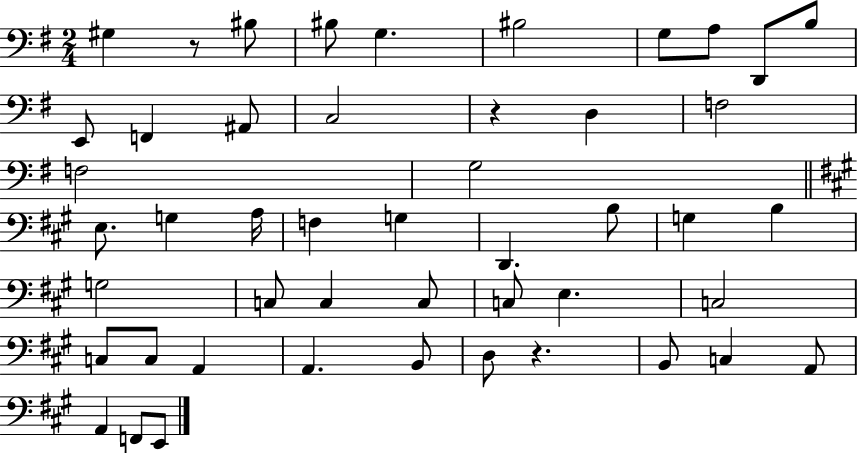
{
  \clef bass
  \numericTimeSignature
  \time 2/4
  \key g \major
  gis4 r8 bis8 | bis8 g4. | bis2 | g8 a8 d,8 b8 | \break e,8 f,4 ais,8 | c2 | r4 d4 | f2 | \break f2 | g2 | \bar "||" \break \key a \major e8. g4 a16 | f4 g4 | d,4. b8 | g4 b4 | \break g2 | c8 c4 c8 | c8 e4. | c2 | \break c8 c8 a,4 | a,4. b,8 | d8 r4. | b,8 c4 a,8 | \break a,4 f,8 e,8 | \bar "|."
}